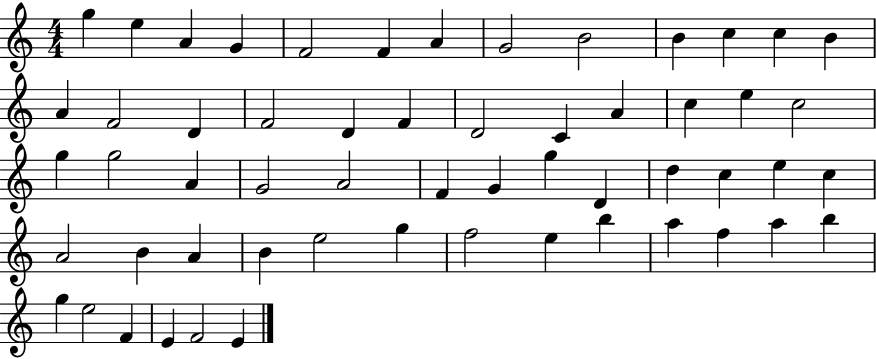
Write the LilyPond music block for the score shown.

{
  \clef treble
  \numericTimeSignature
  \time 4/4
  \key c \major
  g''4 e''4 a'4 g'4 | f'2 f'4 a'4 | g'2 b'2 | b'4 c''4 c''4 b'4 | \break a'4 f'2 d'4 | f'2 d'4 f'4 | d'2 c'4 a'4 | c''4 e''4 c''2 | \break g''4 g''2 a'4 | g'2 a'2 | f'4 g'4 g''4 d'4 | d''4 c''4 e''4 c''4 | \break a'2 b'4 a'4 | b'4 e''2 g''4 | f''2 e''4 b''4 | a''4 f''4 a''4 b''4 | \break g''4 e''2 f'4 | e'4 f'2 e'4 | \bar "|."
}